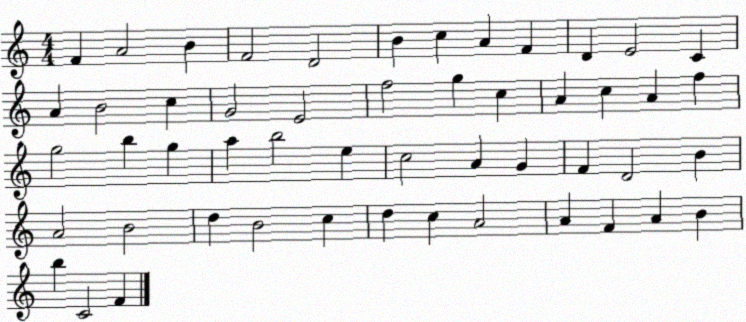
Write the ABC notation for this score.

X:1
T:
M:4/4
L:1/8
K:C
F2 A4 B2 | F4 D4 | B2 c2 A2 F2 | D2 E4 C2 |
A2 B4 c2 | G4 E4 | f4 g2 c2 | A2 c2 A2 f2 |
g4 b2 g2 | a2 b4 e2 | c4 A2 G2 | F2 D4 B2 |
A4 B4 | d2 B4 c2 | d2 c2 A4 | A2 F2 A2 B2 |
b2 C4 F2 |]